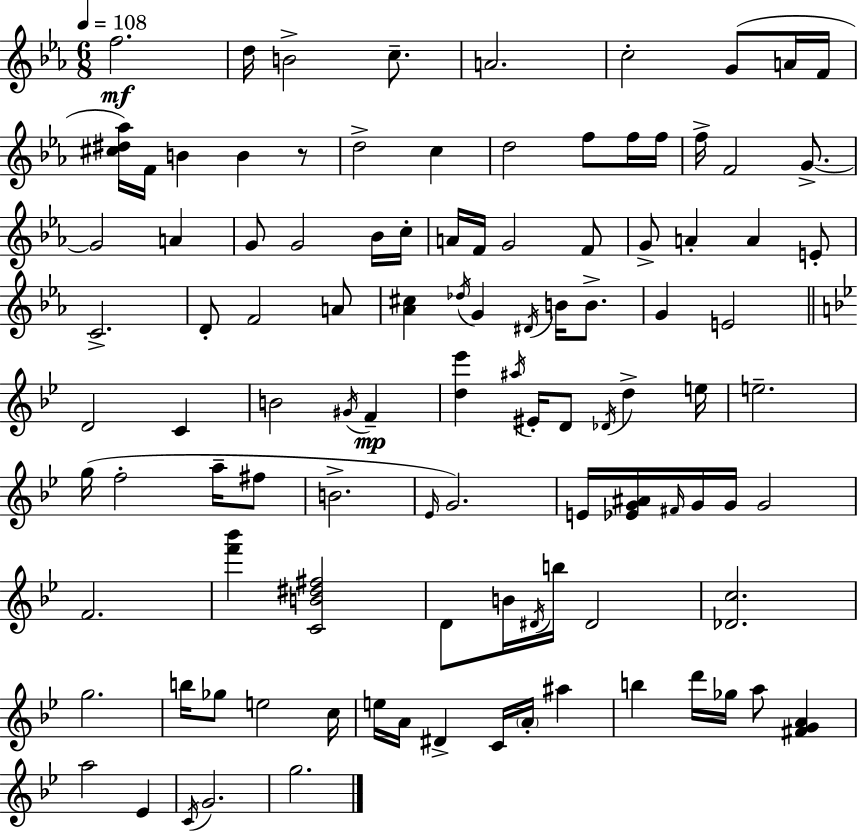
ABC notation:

X:1
T:
M:6/8
L:1/8
Q:1/4=108
K:Eb
!mf!f6 | d/2 !accent!=B4 !tenuto!c3/2 | =A6 | .c4 (G =A/2 F/2 |
[^c^da]/2) F/2 =B2 =B2 z | !accent!d4 c2 | d4 f f/2 f/2 | !accent!f/2 F4 !accent!G3/2- |
G4 =A2 | G G4 B/2 .c/2 | =A/2 F/2 G4 F | !accent!G .=A2 =A2 .=E |
!accent!C6 | .D F4 =A | [A^c]2 {/_d/2} G2 {/^D/2} =B/2 !accent!=B3/2 | G2 =E4 ||
K:Bb
D4 C2 | =B4 {/^G/2} !mp!!tenuto!F2 | [de']2 {/^a/2} .^E/2 D {/_D/2} !accent!=d2 =e/2 | !tenuto!=e6 |
(g/2 .f4 !tenuto!a/2 ^f | !accent!=B6 | {E/2} G6) | =E/2 [_EG^A]/2 {^F/2} G/2 G/2 G4 |
F6 | [f'b']2 [C=B^d^f]4 | D =B/2 {/^D/2} =b/2 ^D4 | [_Dc]6 |
g6 | =b/2 _g =e4 c/2 | =e/2 A/2 !accent!^D2 C/2 .A/2 ^a2 | =b2 d'/2 _g/2 a [^F=GA]2 |
a4 E2 | {/C/2} G6 | g6 |]